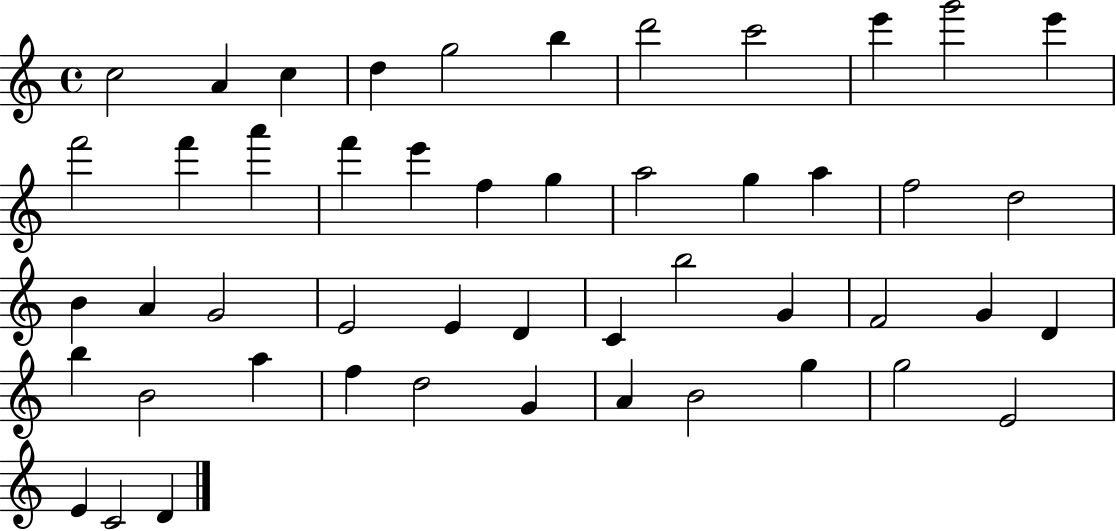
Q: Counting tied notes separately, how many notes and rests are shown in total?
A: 49